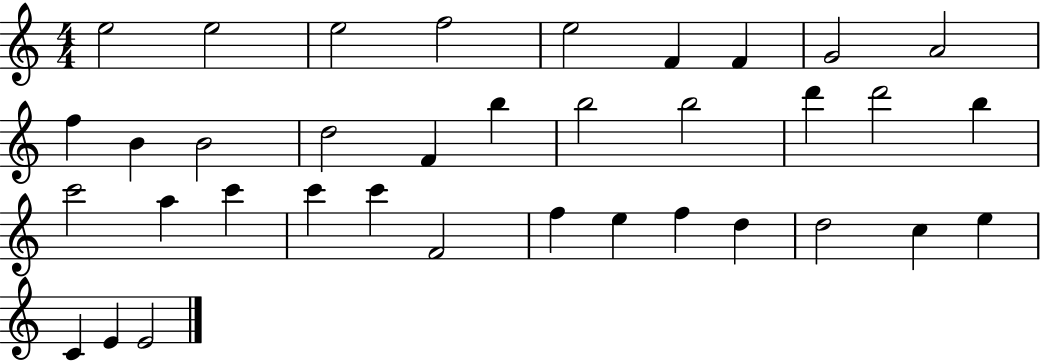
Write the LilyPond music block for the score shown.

{
  \clef treble
  \numericTimeSignature
  \time 4/4
  \key c \major
  e''2 e''2 | e''2 f''2 | e''2 f'4 f'4 | g'2 a'2 | \break f''4 b'4 b'2 | d''2 f'4 b''4 | b''2 b''2 | d'''4 d'''2 b''4 | \break c'''2 a''4 c'''4 | c'''4 c'''4 f'2 | f''4 e''4 f''4 d''4 | d''2 c''4 e''4 | \break c'4 e'4 e'2 | \bar "|."
}